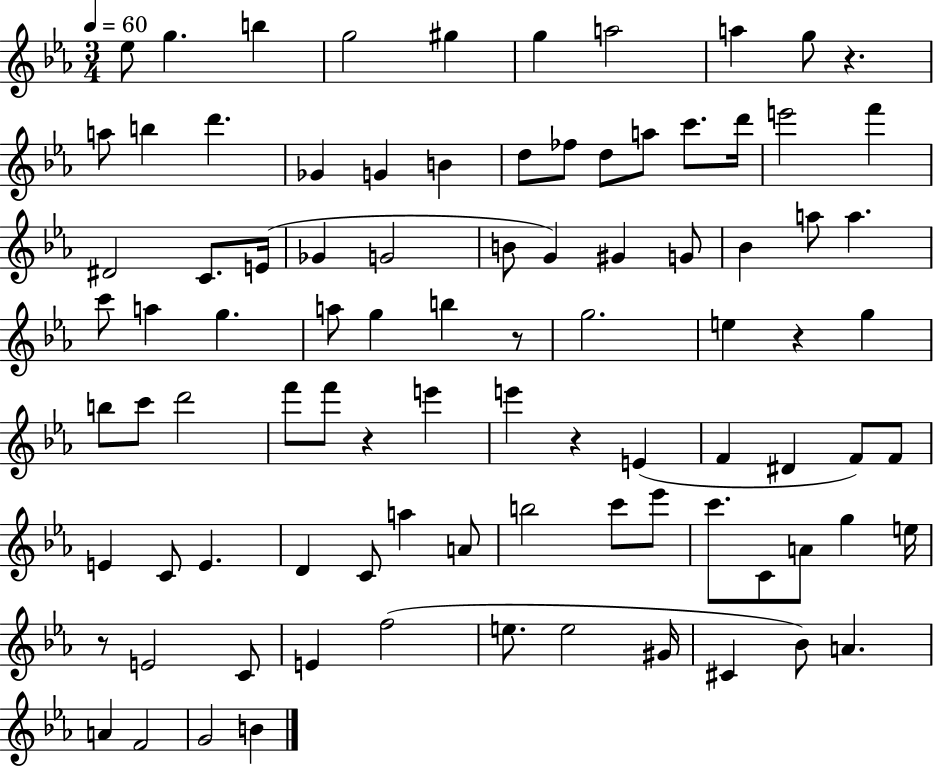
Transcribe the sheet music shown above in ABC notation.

X:1
T:
M:3/4
L:1/8
Q:1/4=60
K:Eb
e g3 =b2 | g4 ^g2 | g2 =a4 | =a2 g z3 |
=a =b2 d'3 | _G2 =G2 =B2 | d _f d =a c'3/2 d'/2 | =e'4 f'2 |
^D4 C3/2 (=E/2 | _G2 =G4 | =B G2) ^G2 =G | B2 =a =a3 |
c' =a2 g3 | =a g2 =b2 z | g6 | =e2 z2 g2 |
=b c' d'4 | f' f' z2 =e'2 | =e'2 z2 (=E2 | F2 ^D2 F) F |
=E2 C =E3 | D2 C =a2 =A | =b4 c' e' | c'3/2 C =A g2 =e/2 |
z =E4 C | =E2 (f4 | =e3/2 =e4 ^G/2 | ^C2 B) =A3 |
=A2 F4 | G4 =B2 |]